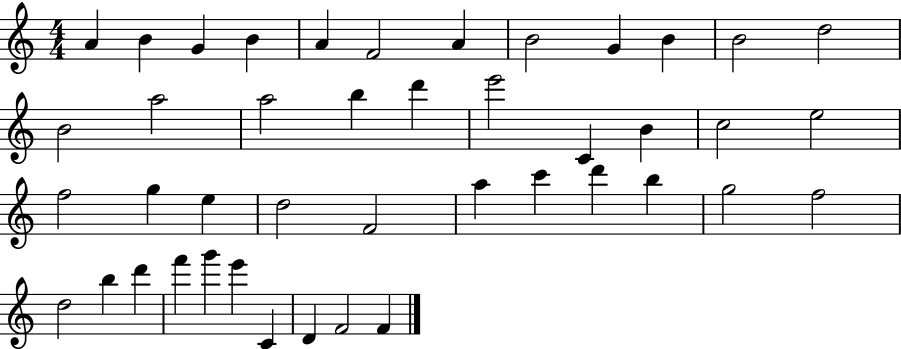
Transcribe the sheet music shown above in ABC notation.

X:1
T:
M:4/4
L:1/8
K:C
A2 B2 G2 B2 | A2 F4 A2 | B4 G2 B2 | B4 d4 |
B4 a4 | a4 b2 d'2 | e'4 C2 B2 | c4 e4 |
f4 g2 e2 | d4 F4 | a2 c'2 d'2 b2 | g4 f4 |
d4 b2 d'2 | f'2 g'2 e'2 C2 | D2 F4 F2 |]